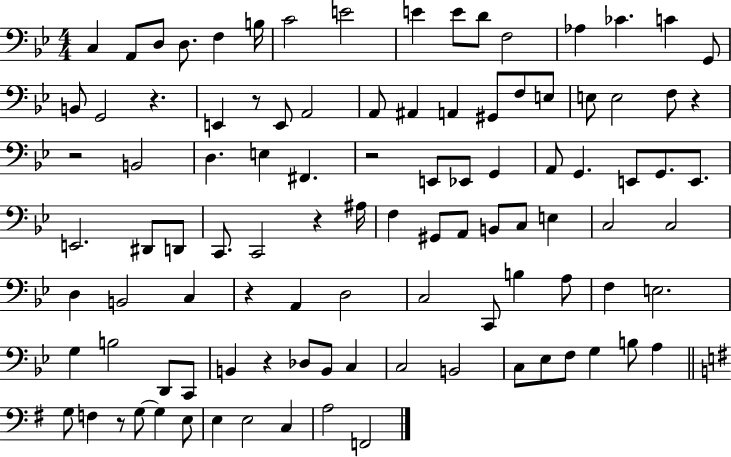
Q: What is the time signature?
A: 4/4